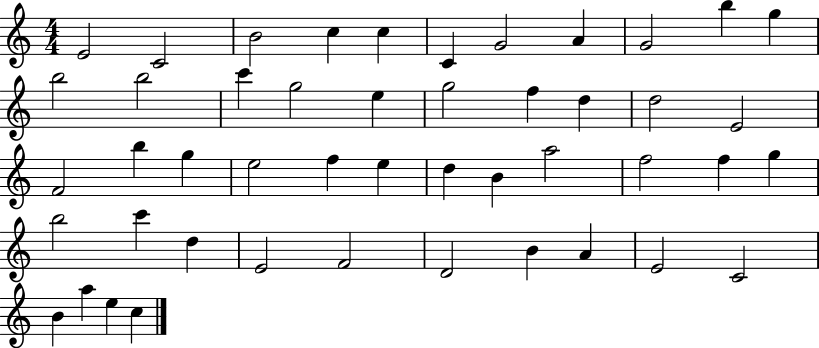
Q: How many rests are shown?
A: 0